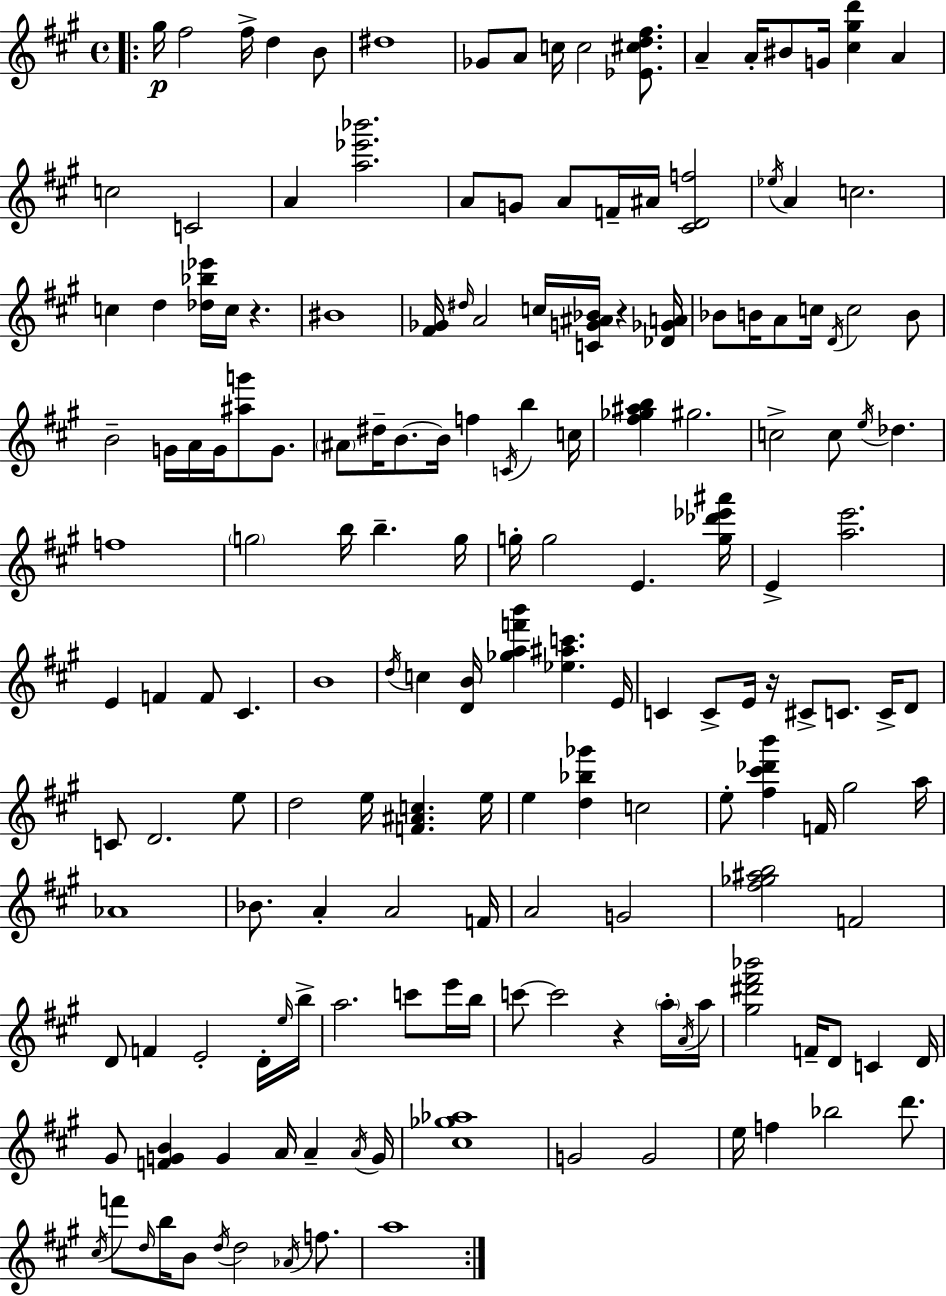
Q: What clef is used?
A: treble